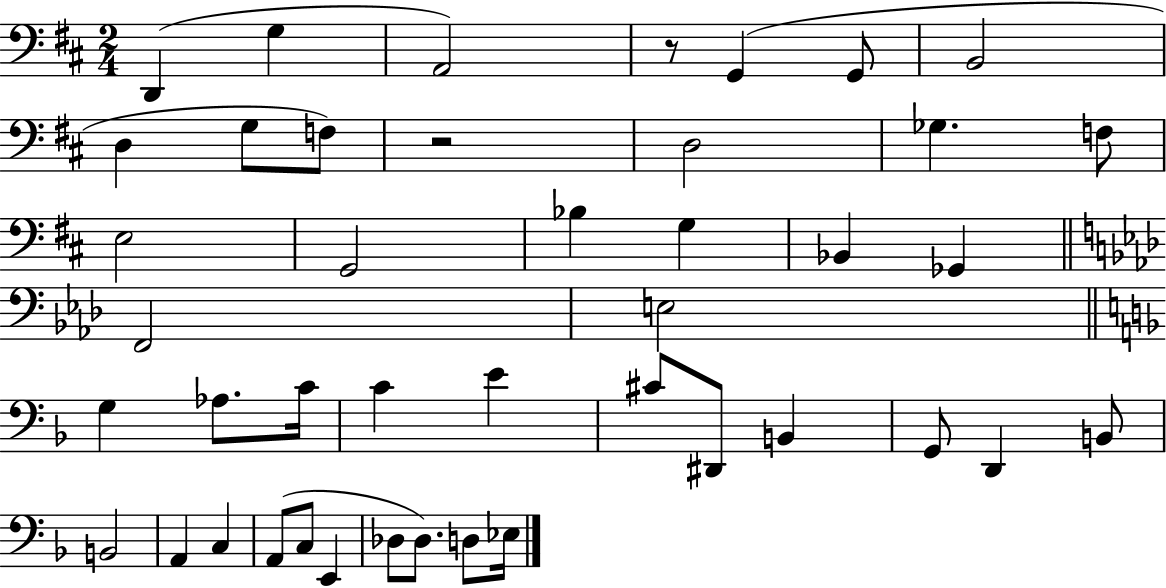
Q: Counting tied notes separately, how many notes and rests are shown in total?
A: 43